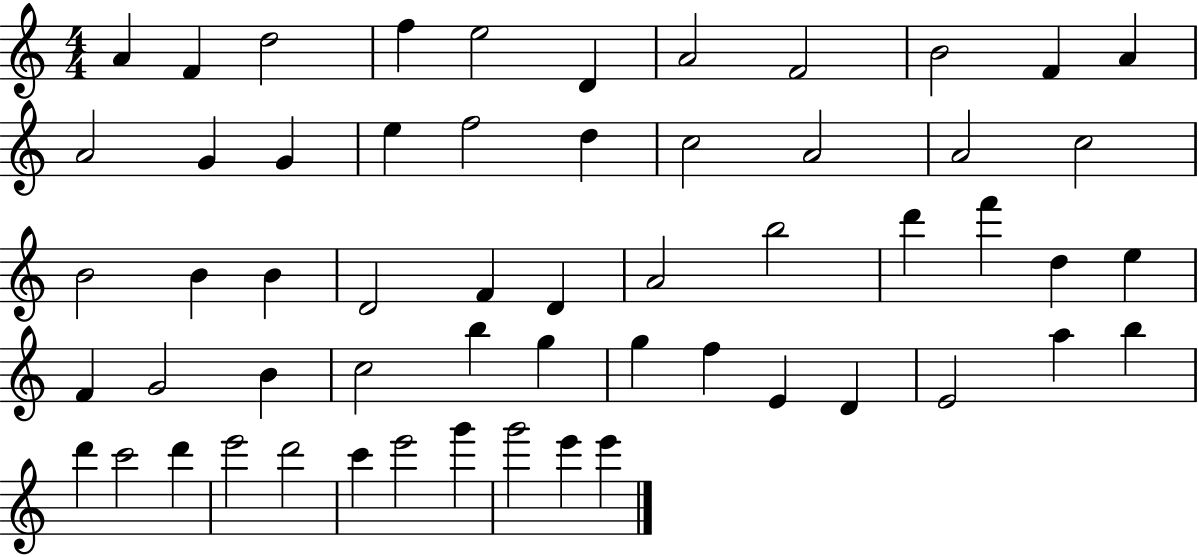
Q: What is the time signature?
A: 4/4